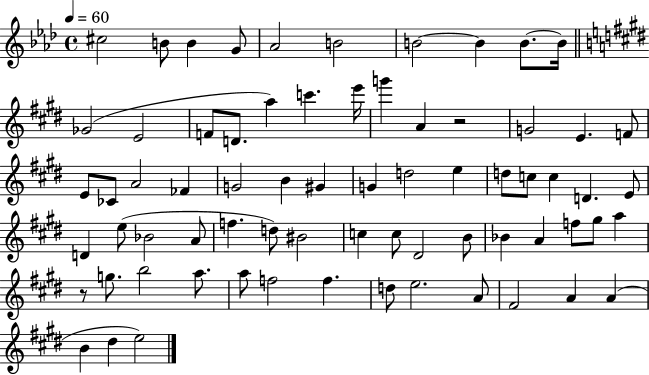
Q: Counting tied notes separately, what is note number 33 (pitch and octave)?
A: D5